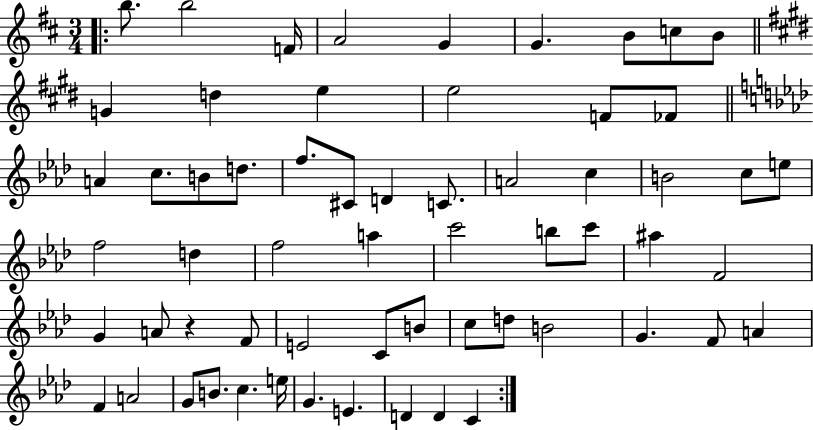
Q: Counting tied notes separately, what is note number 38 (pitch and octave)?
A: G4